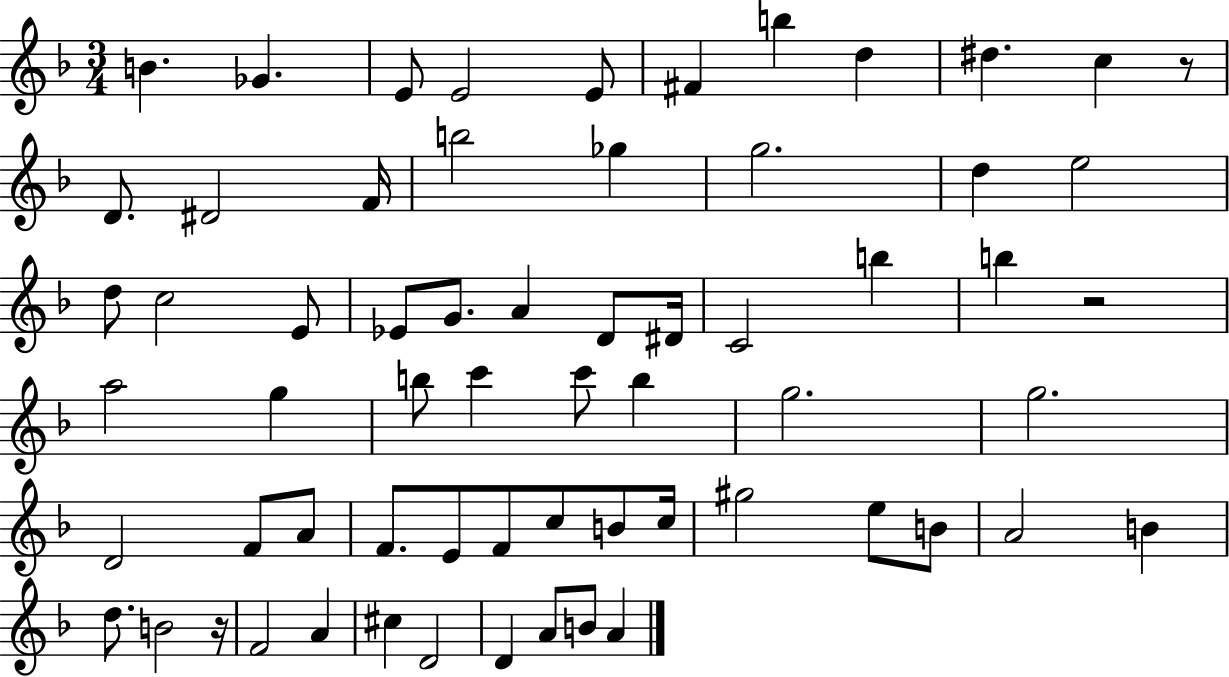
B4/q. Gb4/q. E4/e E4/h E4/e F#4/q B5/q D5/q D#5/q. C5/q R/e D4/e. D#4/h F4/s B5/h Gb5/q G5/h. D5/q E5/h D5/e C5/h E4/e Eb4/e G4/e. A4/q D4/e D#4/s C4/h B5/q B5/q R/h A5/h G5/q B5/e C6/q C6/e B5/q G5/h. G5/h. D4/h F4/e A4/e F4/e. E4/e F4/e C5/e B4/e C5/s G#5/h E5/e B4/e A4/h B4/q D5/e. B4/h R/s F4/h A4/q C#5/q D4/h D4/q A4/e B4/e A4/q